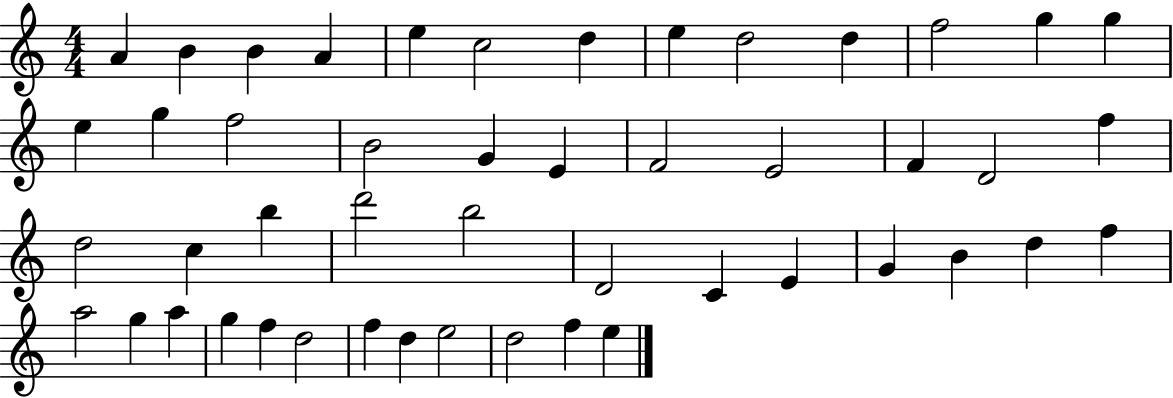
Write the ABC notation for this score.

X:1
T:
M:4/4
L:1/8
K:C
A2 B2 B2 A2 | e2 c4 d2 | e2 d4 d2 | f4 g2 g2 |
e2 g2 f4 | B4 G2 E2 | F4 E4 | F2 D4 f2 |
d4 c2 b2 | d'4 b4 | D4 C2 E2 | G2 B2 d2 f2 |
a4 g2 a2 | g2 f2 d4 | f2 d2 e4 | d4 f2 e2 |]